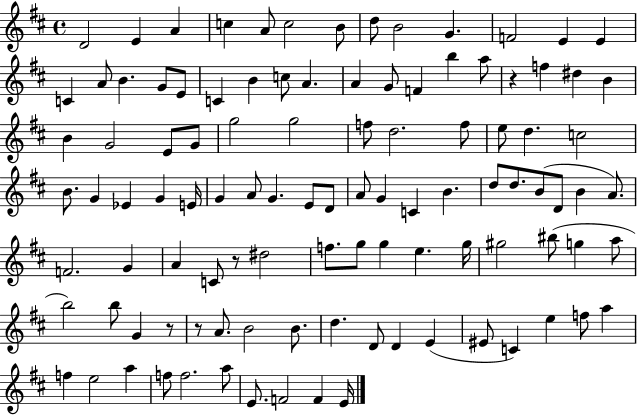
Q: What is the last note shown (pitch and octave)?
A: E4